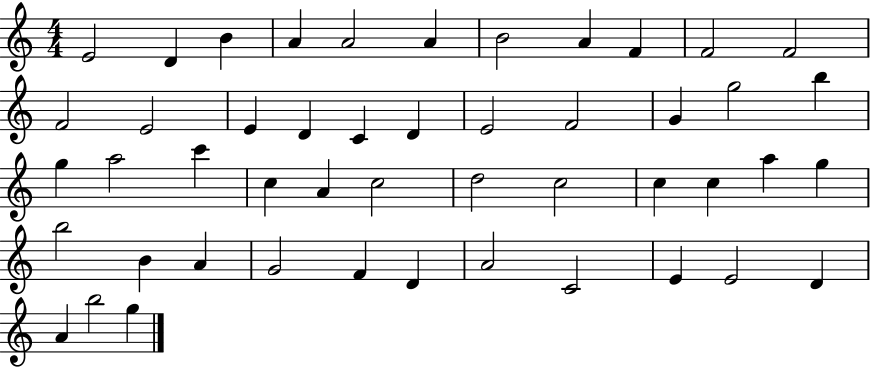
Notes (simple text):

E4/h D4/q B4/q A4/q A4/h A4/q B4/h A4/q F4/q F4/h F4/h F4/h E4/h E4/q D4/q C4/q D4/q E4/h F4/h G4/q G5/h B5/q G5/q A5/h C6/q C5/q A4/q C5/h D5/h C5/h C5/q C5/q A5/q G5/q B5/h B4/q A4/q G4/h F4/q D4/q A4/h C4/h E4/q E4/h D4/q A4/q B5/h G5/q